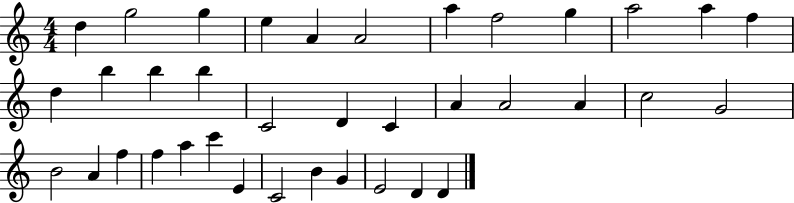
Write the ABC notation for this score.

X:1
T:
M:4/4
L:1/8
K:C
d2 g4 g2 | e2 A2 A4 | a2 f4 g2 | a4 a2 f2 |
d2 b2 b2 b2 | C4 D2 C2 | A2 A4 A2 | c4 G4 |
B4 A2 f2 | f2 a2 c'2 E2 | C4 B2 G2 | E4 D2 D2 |]